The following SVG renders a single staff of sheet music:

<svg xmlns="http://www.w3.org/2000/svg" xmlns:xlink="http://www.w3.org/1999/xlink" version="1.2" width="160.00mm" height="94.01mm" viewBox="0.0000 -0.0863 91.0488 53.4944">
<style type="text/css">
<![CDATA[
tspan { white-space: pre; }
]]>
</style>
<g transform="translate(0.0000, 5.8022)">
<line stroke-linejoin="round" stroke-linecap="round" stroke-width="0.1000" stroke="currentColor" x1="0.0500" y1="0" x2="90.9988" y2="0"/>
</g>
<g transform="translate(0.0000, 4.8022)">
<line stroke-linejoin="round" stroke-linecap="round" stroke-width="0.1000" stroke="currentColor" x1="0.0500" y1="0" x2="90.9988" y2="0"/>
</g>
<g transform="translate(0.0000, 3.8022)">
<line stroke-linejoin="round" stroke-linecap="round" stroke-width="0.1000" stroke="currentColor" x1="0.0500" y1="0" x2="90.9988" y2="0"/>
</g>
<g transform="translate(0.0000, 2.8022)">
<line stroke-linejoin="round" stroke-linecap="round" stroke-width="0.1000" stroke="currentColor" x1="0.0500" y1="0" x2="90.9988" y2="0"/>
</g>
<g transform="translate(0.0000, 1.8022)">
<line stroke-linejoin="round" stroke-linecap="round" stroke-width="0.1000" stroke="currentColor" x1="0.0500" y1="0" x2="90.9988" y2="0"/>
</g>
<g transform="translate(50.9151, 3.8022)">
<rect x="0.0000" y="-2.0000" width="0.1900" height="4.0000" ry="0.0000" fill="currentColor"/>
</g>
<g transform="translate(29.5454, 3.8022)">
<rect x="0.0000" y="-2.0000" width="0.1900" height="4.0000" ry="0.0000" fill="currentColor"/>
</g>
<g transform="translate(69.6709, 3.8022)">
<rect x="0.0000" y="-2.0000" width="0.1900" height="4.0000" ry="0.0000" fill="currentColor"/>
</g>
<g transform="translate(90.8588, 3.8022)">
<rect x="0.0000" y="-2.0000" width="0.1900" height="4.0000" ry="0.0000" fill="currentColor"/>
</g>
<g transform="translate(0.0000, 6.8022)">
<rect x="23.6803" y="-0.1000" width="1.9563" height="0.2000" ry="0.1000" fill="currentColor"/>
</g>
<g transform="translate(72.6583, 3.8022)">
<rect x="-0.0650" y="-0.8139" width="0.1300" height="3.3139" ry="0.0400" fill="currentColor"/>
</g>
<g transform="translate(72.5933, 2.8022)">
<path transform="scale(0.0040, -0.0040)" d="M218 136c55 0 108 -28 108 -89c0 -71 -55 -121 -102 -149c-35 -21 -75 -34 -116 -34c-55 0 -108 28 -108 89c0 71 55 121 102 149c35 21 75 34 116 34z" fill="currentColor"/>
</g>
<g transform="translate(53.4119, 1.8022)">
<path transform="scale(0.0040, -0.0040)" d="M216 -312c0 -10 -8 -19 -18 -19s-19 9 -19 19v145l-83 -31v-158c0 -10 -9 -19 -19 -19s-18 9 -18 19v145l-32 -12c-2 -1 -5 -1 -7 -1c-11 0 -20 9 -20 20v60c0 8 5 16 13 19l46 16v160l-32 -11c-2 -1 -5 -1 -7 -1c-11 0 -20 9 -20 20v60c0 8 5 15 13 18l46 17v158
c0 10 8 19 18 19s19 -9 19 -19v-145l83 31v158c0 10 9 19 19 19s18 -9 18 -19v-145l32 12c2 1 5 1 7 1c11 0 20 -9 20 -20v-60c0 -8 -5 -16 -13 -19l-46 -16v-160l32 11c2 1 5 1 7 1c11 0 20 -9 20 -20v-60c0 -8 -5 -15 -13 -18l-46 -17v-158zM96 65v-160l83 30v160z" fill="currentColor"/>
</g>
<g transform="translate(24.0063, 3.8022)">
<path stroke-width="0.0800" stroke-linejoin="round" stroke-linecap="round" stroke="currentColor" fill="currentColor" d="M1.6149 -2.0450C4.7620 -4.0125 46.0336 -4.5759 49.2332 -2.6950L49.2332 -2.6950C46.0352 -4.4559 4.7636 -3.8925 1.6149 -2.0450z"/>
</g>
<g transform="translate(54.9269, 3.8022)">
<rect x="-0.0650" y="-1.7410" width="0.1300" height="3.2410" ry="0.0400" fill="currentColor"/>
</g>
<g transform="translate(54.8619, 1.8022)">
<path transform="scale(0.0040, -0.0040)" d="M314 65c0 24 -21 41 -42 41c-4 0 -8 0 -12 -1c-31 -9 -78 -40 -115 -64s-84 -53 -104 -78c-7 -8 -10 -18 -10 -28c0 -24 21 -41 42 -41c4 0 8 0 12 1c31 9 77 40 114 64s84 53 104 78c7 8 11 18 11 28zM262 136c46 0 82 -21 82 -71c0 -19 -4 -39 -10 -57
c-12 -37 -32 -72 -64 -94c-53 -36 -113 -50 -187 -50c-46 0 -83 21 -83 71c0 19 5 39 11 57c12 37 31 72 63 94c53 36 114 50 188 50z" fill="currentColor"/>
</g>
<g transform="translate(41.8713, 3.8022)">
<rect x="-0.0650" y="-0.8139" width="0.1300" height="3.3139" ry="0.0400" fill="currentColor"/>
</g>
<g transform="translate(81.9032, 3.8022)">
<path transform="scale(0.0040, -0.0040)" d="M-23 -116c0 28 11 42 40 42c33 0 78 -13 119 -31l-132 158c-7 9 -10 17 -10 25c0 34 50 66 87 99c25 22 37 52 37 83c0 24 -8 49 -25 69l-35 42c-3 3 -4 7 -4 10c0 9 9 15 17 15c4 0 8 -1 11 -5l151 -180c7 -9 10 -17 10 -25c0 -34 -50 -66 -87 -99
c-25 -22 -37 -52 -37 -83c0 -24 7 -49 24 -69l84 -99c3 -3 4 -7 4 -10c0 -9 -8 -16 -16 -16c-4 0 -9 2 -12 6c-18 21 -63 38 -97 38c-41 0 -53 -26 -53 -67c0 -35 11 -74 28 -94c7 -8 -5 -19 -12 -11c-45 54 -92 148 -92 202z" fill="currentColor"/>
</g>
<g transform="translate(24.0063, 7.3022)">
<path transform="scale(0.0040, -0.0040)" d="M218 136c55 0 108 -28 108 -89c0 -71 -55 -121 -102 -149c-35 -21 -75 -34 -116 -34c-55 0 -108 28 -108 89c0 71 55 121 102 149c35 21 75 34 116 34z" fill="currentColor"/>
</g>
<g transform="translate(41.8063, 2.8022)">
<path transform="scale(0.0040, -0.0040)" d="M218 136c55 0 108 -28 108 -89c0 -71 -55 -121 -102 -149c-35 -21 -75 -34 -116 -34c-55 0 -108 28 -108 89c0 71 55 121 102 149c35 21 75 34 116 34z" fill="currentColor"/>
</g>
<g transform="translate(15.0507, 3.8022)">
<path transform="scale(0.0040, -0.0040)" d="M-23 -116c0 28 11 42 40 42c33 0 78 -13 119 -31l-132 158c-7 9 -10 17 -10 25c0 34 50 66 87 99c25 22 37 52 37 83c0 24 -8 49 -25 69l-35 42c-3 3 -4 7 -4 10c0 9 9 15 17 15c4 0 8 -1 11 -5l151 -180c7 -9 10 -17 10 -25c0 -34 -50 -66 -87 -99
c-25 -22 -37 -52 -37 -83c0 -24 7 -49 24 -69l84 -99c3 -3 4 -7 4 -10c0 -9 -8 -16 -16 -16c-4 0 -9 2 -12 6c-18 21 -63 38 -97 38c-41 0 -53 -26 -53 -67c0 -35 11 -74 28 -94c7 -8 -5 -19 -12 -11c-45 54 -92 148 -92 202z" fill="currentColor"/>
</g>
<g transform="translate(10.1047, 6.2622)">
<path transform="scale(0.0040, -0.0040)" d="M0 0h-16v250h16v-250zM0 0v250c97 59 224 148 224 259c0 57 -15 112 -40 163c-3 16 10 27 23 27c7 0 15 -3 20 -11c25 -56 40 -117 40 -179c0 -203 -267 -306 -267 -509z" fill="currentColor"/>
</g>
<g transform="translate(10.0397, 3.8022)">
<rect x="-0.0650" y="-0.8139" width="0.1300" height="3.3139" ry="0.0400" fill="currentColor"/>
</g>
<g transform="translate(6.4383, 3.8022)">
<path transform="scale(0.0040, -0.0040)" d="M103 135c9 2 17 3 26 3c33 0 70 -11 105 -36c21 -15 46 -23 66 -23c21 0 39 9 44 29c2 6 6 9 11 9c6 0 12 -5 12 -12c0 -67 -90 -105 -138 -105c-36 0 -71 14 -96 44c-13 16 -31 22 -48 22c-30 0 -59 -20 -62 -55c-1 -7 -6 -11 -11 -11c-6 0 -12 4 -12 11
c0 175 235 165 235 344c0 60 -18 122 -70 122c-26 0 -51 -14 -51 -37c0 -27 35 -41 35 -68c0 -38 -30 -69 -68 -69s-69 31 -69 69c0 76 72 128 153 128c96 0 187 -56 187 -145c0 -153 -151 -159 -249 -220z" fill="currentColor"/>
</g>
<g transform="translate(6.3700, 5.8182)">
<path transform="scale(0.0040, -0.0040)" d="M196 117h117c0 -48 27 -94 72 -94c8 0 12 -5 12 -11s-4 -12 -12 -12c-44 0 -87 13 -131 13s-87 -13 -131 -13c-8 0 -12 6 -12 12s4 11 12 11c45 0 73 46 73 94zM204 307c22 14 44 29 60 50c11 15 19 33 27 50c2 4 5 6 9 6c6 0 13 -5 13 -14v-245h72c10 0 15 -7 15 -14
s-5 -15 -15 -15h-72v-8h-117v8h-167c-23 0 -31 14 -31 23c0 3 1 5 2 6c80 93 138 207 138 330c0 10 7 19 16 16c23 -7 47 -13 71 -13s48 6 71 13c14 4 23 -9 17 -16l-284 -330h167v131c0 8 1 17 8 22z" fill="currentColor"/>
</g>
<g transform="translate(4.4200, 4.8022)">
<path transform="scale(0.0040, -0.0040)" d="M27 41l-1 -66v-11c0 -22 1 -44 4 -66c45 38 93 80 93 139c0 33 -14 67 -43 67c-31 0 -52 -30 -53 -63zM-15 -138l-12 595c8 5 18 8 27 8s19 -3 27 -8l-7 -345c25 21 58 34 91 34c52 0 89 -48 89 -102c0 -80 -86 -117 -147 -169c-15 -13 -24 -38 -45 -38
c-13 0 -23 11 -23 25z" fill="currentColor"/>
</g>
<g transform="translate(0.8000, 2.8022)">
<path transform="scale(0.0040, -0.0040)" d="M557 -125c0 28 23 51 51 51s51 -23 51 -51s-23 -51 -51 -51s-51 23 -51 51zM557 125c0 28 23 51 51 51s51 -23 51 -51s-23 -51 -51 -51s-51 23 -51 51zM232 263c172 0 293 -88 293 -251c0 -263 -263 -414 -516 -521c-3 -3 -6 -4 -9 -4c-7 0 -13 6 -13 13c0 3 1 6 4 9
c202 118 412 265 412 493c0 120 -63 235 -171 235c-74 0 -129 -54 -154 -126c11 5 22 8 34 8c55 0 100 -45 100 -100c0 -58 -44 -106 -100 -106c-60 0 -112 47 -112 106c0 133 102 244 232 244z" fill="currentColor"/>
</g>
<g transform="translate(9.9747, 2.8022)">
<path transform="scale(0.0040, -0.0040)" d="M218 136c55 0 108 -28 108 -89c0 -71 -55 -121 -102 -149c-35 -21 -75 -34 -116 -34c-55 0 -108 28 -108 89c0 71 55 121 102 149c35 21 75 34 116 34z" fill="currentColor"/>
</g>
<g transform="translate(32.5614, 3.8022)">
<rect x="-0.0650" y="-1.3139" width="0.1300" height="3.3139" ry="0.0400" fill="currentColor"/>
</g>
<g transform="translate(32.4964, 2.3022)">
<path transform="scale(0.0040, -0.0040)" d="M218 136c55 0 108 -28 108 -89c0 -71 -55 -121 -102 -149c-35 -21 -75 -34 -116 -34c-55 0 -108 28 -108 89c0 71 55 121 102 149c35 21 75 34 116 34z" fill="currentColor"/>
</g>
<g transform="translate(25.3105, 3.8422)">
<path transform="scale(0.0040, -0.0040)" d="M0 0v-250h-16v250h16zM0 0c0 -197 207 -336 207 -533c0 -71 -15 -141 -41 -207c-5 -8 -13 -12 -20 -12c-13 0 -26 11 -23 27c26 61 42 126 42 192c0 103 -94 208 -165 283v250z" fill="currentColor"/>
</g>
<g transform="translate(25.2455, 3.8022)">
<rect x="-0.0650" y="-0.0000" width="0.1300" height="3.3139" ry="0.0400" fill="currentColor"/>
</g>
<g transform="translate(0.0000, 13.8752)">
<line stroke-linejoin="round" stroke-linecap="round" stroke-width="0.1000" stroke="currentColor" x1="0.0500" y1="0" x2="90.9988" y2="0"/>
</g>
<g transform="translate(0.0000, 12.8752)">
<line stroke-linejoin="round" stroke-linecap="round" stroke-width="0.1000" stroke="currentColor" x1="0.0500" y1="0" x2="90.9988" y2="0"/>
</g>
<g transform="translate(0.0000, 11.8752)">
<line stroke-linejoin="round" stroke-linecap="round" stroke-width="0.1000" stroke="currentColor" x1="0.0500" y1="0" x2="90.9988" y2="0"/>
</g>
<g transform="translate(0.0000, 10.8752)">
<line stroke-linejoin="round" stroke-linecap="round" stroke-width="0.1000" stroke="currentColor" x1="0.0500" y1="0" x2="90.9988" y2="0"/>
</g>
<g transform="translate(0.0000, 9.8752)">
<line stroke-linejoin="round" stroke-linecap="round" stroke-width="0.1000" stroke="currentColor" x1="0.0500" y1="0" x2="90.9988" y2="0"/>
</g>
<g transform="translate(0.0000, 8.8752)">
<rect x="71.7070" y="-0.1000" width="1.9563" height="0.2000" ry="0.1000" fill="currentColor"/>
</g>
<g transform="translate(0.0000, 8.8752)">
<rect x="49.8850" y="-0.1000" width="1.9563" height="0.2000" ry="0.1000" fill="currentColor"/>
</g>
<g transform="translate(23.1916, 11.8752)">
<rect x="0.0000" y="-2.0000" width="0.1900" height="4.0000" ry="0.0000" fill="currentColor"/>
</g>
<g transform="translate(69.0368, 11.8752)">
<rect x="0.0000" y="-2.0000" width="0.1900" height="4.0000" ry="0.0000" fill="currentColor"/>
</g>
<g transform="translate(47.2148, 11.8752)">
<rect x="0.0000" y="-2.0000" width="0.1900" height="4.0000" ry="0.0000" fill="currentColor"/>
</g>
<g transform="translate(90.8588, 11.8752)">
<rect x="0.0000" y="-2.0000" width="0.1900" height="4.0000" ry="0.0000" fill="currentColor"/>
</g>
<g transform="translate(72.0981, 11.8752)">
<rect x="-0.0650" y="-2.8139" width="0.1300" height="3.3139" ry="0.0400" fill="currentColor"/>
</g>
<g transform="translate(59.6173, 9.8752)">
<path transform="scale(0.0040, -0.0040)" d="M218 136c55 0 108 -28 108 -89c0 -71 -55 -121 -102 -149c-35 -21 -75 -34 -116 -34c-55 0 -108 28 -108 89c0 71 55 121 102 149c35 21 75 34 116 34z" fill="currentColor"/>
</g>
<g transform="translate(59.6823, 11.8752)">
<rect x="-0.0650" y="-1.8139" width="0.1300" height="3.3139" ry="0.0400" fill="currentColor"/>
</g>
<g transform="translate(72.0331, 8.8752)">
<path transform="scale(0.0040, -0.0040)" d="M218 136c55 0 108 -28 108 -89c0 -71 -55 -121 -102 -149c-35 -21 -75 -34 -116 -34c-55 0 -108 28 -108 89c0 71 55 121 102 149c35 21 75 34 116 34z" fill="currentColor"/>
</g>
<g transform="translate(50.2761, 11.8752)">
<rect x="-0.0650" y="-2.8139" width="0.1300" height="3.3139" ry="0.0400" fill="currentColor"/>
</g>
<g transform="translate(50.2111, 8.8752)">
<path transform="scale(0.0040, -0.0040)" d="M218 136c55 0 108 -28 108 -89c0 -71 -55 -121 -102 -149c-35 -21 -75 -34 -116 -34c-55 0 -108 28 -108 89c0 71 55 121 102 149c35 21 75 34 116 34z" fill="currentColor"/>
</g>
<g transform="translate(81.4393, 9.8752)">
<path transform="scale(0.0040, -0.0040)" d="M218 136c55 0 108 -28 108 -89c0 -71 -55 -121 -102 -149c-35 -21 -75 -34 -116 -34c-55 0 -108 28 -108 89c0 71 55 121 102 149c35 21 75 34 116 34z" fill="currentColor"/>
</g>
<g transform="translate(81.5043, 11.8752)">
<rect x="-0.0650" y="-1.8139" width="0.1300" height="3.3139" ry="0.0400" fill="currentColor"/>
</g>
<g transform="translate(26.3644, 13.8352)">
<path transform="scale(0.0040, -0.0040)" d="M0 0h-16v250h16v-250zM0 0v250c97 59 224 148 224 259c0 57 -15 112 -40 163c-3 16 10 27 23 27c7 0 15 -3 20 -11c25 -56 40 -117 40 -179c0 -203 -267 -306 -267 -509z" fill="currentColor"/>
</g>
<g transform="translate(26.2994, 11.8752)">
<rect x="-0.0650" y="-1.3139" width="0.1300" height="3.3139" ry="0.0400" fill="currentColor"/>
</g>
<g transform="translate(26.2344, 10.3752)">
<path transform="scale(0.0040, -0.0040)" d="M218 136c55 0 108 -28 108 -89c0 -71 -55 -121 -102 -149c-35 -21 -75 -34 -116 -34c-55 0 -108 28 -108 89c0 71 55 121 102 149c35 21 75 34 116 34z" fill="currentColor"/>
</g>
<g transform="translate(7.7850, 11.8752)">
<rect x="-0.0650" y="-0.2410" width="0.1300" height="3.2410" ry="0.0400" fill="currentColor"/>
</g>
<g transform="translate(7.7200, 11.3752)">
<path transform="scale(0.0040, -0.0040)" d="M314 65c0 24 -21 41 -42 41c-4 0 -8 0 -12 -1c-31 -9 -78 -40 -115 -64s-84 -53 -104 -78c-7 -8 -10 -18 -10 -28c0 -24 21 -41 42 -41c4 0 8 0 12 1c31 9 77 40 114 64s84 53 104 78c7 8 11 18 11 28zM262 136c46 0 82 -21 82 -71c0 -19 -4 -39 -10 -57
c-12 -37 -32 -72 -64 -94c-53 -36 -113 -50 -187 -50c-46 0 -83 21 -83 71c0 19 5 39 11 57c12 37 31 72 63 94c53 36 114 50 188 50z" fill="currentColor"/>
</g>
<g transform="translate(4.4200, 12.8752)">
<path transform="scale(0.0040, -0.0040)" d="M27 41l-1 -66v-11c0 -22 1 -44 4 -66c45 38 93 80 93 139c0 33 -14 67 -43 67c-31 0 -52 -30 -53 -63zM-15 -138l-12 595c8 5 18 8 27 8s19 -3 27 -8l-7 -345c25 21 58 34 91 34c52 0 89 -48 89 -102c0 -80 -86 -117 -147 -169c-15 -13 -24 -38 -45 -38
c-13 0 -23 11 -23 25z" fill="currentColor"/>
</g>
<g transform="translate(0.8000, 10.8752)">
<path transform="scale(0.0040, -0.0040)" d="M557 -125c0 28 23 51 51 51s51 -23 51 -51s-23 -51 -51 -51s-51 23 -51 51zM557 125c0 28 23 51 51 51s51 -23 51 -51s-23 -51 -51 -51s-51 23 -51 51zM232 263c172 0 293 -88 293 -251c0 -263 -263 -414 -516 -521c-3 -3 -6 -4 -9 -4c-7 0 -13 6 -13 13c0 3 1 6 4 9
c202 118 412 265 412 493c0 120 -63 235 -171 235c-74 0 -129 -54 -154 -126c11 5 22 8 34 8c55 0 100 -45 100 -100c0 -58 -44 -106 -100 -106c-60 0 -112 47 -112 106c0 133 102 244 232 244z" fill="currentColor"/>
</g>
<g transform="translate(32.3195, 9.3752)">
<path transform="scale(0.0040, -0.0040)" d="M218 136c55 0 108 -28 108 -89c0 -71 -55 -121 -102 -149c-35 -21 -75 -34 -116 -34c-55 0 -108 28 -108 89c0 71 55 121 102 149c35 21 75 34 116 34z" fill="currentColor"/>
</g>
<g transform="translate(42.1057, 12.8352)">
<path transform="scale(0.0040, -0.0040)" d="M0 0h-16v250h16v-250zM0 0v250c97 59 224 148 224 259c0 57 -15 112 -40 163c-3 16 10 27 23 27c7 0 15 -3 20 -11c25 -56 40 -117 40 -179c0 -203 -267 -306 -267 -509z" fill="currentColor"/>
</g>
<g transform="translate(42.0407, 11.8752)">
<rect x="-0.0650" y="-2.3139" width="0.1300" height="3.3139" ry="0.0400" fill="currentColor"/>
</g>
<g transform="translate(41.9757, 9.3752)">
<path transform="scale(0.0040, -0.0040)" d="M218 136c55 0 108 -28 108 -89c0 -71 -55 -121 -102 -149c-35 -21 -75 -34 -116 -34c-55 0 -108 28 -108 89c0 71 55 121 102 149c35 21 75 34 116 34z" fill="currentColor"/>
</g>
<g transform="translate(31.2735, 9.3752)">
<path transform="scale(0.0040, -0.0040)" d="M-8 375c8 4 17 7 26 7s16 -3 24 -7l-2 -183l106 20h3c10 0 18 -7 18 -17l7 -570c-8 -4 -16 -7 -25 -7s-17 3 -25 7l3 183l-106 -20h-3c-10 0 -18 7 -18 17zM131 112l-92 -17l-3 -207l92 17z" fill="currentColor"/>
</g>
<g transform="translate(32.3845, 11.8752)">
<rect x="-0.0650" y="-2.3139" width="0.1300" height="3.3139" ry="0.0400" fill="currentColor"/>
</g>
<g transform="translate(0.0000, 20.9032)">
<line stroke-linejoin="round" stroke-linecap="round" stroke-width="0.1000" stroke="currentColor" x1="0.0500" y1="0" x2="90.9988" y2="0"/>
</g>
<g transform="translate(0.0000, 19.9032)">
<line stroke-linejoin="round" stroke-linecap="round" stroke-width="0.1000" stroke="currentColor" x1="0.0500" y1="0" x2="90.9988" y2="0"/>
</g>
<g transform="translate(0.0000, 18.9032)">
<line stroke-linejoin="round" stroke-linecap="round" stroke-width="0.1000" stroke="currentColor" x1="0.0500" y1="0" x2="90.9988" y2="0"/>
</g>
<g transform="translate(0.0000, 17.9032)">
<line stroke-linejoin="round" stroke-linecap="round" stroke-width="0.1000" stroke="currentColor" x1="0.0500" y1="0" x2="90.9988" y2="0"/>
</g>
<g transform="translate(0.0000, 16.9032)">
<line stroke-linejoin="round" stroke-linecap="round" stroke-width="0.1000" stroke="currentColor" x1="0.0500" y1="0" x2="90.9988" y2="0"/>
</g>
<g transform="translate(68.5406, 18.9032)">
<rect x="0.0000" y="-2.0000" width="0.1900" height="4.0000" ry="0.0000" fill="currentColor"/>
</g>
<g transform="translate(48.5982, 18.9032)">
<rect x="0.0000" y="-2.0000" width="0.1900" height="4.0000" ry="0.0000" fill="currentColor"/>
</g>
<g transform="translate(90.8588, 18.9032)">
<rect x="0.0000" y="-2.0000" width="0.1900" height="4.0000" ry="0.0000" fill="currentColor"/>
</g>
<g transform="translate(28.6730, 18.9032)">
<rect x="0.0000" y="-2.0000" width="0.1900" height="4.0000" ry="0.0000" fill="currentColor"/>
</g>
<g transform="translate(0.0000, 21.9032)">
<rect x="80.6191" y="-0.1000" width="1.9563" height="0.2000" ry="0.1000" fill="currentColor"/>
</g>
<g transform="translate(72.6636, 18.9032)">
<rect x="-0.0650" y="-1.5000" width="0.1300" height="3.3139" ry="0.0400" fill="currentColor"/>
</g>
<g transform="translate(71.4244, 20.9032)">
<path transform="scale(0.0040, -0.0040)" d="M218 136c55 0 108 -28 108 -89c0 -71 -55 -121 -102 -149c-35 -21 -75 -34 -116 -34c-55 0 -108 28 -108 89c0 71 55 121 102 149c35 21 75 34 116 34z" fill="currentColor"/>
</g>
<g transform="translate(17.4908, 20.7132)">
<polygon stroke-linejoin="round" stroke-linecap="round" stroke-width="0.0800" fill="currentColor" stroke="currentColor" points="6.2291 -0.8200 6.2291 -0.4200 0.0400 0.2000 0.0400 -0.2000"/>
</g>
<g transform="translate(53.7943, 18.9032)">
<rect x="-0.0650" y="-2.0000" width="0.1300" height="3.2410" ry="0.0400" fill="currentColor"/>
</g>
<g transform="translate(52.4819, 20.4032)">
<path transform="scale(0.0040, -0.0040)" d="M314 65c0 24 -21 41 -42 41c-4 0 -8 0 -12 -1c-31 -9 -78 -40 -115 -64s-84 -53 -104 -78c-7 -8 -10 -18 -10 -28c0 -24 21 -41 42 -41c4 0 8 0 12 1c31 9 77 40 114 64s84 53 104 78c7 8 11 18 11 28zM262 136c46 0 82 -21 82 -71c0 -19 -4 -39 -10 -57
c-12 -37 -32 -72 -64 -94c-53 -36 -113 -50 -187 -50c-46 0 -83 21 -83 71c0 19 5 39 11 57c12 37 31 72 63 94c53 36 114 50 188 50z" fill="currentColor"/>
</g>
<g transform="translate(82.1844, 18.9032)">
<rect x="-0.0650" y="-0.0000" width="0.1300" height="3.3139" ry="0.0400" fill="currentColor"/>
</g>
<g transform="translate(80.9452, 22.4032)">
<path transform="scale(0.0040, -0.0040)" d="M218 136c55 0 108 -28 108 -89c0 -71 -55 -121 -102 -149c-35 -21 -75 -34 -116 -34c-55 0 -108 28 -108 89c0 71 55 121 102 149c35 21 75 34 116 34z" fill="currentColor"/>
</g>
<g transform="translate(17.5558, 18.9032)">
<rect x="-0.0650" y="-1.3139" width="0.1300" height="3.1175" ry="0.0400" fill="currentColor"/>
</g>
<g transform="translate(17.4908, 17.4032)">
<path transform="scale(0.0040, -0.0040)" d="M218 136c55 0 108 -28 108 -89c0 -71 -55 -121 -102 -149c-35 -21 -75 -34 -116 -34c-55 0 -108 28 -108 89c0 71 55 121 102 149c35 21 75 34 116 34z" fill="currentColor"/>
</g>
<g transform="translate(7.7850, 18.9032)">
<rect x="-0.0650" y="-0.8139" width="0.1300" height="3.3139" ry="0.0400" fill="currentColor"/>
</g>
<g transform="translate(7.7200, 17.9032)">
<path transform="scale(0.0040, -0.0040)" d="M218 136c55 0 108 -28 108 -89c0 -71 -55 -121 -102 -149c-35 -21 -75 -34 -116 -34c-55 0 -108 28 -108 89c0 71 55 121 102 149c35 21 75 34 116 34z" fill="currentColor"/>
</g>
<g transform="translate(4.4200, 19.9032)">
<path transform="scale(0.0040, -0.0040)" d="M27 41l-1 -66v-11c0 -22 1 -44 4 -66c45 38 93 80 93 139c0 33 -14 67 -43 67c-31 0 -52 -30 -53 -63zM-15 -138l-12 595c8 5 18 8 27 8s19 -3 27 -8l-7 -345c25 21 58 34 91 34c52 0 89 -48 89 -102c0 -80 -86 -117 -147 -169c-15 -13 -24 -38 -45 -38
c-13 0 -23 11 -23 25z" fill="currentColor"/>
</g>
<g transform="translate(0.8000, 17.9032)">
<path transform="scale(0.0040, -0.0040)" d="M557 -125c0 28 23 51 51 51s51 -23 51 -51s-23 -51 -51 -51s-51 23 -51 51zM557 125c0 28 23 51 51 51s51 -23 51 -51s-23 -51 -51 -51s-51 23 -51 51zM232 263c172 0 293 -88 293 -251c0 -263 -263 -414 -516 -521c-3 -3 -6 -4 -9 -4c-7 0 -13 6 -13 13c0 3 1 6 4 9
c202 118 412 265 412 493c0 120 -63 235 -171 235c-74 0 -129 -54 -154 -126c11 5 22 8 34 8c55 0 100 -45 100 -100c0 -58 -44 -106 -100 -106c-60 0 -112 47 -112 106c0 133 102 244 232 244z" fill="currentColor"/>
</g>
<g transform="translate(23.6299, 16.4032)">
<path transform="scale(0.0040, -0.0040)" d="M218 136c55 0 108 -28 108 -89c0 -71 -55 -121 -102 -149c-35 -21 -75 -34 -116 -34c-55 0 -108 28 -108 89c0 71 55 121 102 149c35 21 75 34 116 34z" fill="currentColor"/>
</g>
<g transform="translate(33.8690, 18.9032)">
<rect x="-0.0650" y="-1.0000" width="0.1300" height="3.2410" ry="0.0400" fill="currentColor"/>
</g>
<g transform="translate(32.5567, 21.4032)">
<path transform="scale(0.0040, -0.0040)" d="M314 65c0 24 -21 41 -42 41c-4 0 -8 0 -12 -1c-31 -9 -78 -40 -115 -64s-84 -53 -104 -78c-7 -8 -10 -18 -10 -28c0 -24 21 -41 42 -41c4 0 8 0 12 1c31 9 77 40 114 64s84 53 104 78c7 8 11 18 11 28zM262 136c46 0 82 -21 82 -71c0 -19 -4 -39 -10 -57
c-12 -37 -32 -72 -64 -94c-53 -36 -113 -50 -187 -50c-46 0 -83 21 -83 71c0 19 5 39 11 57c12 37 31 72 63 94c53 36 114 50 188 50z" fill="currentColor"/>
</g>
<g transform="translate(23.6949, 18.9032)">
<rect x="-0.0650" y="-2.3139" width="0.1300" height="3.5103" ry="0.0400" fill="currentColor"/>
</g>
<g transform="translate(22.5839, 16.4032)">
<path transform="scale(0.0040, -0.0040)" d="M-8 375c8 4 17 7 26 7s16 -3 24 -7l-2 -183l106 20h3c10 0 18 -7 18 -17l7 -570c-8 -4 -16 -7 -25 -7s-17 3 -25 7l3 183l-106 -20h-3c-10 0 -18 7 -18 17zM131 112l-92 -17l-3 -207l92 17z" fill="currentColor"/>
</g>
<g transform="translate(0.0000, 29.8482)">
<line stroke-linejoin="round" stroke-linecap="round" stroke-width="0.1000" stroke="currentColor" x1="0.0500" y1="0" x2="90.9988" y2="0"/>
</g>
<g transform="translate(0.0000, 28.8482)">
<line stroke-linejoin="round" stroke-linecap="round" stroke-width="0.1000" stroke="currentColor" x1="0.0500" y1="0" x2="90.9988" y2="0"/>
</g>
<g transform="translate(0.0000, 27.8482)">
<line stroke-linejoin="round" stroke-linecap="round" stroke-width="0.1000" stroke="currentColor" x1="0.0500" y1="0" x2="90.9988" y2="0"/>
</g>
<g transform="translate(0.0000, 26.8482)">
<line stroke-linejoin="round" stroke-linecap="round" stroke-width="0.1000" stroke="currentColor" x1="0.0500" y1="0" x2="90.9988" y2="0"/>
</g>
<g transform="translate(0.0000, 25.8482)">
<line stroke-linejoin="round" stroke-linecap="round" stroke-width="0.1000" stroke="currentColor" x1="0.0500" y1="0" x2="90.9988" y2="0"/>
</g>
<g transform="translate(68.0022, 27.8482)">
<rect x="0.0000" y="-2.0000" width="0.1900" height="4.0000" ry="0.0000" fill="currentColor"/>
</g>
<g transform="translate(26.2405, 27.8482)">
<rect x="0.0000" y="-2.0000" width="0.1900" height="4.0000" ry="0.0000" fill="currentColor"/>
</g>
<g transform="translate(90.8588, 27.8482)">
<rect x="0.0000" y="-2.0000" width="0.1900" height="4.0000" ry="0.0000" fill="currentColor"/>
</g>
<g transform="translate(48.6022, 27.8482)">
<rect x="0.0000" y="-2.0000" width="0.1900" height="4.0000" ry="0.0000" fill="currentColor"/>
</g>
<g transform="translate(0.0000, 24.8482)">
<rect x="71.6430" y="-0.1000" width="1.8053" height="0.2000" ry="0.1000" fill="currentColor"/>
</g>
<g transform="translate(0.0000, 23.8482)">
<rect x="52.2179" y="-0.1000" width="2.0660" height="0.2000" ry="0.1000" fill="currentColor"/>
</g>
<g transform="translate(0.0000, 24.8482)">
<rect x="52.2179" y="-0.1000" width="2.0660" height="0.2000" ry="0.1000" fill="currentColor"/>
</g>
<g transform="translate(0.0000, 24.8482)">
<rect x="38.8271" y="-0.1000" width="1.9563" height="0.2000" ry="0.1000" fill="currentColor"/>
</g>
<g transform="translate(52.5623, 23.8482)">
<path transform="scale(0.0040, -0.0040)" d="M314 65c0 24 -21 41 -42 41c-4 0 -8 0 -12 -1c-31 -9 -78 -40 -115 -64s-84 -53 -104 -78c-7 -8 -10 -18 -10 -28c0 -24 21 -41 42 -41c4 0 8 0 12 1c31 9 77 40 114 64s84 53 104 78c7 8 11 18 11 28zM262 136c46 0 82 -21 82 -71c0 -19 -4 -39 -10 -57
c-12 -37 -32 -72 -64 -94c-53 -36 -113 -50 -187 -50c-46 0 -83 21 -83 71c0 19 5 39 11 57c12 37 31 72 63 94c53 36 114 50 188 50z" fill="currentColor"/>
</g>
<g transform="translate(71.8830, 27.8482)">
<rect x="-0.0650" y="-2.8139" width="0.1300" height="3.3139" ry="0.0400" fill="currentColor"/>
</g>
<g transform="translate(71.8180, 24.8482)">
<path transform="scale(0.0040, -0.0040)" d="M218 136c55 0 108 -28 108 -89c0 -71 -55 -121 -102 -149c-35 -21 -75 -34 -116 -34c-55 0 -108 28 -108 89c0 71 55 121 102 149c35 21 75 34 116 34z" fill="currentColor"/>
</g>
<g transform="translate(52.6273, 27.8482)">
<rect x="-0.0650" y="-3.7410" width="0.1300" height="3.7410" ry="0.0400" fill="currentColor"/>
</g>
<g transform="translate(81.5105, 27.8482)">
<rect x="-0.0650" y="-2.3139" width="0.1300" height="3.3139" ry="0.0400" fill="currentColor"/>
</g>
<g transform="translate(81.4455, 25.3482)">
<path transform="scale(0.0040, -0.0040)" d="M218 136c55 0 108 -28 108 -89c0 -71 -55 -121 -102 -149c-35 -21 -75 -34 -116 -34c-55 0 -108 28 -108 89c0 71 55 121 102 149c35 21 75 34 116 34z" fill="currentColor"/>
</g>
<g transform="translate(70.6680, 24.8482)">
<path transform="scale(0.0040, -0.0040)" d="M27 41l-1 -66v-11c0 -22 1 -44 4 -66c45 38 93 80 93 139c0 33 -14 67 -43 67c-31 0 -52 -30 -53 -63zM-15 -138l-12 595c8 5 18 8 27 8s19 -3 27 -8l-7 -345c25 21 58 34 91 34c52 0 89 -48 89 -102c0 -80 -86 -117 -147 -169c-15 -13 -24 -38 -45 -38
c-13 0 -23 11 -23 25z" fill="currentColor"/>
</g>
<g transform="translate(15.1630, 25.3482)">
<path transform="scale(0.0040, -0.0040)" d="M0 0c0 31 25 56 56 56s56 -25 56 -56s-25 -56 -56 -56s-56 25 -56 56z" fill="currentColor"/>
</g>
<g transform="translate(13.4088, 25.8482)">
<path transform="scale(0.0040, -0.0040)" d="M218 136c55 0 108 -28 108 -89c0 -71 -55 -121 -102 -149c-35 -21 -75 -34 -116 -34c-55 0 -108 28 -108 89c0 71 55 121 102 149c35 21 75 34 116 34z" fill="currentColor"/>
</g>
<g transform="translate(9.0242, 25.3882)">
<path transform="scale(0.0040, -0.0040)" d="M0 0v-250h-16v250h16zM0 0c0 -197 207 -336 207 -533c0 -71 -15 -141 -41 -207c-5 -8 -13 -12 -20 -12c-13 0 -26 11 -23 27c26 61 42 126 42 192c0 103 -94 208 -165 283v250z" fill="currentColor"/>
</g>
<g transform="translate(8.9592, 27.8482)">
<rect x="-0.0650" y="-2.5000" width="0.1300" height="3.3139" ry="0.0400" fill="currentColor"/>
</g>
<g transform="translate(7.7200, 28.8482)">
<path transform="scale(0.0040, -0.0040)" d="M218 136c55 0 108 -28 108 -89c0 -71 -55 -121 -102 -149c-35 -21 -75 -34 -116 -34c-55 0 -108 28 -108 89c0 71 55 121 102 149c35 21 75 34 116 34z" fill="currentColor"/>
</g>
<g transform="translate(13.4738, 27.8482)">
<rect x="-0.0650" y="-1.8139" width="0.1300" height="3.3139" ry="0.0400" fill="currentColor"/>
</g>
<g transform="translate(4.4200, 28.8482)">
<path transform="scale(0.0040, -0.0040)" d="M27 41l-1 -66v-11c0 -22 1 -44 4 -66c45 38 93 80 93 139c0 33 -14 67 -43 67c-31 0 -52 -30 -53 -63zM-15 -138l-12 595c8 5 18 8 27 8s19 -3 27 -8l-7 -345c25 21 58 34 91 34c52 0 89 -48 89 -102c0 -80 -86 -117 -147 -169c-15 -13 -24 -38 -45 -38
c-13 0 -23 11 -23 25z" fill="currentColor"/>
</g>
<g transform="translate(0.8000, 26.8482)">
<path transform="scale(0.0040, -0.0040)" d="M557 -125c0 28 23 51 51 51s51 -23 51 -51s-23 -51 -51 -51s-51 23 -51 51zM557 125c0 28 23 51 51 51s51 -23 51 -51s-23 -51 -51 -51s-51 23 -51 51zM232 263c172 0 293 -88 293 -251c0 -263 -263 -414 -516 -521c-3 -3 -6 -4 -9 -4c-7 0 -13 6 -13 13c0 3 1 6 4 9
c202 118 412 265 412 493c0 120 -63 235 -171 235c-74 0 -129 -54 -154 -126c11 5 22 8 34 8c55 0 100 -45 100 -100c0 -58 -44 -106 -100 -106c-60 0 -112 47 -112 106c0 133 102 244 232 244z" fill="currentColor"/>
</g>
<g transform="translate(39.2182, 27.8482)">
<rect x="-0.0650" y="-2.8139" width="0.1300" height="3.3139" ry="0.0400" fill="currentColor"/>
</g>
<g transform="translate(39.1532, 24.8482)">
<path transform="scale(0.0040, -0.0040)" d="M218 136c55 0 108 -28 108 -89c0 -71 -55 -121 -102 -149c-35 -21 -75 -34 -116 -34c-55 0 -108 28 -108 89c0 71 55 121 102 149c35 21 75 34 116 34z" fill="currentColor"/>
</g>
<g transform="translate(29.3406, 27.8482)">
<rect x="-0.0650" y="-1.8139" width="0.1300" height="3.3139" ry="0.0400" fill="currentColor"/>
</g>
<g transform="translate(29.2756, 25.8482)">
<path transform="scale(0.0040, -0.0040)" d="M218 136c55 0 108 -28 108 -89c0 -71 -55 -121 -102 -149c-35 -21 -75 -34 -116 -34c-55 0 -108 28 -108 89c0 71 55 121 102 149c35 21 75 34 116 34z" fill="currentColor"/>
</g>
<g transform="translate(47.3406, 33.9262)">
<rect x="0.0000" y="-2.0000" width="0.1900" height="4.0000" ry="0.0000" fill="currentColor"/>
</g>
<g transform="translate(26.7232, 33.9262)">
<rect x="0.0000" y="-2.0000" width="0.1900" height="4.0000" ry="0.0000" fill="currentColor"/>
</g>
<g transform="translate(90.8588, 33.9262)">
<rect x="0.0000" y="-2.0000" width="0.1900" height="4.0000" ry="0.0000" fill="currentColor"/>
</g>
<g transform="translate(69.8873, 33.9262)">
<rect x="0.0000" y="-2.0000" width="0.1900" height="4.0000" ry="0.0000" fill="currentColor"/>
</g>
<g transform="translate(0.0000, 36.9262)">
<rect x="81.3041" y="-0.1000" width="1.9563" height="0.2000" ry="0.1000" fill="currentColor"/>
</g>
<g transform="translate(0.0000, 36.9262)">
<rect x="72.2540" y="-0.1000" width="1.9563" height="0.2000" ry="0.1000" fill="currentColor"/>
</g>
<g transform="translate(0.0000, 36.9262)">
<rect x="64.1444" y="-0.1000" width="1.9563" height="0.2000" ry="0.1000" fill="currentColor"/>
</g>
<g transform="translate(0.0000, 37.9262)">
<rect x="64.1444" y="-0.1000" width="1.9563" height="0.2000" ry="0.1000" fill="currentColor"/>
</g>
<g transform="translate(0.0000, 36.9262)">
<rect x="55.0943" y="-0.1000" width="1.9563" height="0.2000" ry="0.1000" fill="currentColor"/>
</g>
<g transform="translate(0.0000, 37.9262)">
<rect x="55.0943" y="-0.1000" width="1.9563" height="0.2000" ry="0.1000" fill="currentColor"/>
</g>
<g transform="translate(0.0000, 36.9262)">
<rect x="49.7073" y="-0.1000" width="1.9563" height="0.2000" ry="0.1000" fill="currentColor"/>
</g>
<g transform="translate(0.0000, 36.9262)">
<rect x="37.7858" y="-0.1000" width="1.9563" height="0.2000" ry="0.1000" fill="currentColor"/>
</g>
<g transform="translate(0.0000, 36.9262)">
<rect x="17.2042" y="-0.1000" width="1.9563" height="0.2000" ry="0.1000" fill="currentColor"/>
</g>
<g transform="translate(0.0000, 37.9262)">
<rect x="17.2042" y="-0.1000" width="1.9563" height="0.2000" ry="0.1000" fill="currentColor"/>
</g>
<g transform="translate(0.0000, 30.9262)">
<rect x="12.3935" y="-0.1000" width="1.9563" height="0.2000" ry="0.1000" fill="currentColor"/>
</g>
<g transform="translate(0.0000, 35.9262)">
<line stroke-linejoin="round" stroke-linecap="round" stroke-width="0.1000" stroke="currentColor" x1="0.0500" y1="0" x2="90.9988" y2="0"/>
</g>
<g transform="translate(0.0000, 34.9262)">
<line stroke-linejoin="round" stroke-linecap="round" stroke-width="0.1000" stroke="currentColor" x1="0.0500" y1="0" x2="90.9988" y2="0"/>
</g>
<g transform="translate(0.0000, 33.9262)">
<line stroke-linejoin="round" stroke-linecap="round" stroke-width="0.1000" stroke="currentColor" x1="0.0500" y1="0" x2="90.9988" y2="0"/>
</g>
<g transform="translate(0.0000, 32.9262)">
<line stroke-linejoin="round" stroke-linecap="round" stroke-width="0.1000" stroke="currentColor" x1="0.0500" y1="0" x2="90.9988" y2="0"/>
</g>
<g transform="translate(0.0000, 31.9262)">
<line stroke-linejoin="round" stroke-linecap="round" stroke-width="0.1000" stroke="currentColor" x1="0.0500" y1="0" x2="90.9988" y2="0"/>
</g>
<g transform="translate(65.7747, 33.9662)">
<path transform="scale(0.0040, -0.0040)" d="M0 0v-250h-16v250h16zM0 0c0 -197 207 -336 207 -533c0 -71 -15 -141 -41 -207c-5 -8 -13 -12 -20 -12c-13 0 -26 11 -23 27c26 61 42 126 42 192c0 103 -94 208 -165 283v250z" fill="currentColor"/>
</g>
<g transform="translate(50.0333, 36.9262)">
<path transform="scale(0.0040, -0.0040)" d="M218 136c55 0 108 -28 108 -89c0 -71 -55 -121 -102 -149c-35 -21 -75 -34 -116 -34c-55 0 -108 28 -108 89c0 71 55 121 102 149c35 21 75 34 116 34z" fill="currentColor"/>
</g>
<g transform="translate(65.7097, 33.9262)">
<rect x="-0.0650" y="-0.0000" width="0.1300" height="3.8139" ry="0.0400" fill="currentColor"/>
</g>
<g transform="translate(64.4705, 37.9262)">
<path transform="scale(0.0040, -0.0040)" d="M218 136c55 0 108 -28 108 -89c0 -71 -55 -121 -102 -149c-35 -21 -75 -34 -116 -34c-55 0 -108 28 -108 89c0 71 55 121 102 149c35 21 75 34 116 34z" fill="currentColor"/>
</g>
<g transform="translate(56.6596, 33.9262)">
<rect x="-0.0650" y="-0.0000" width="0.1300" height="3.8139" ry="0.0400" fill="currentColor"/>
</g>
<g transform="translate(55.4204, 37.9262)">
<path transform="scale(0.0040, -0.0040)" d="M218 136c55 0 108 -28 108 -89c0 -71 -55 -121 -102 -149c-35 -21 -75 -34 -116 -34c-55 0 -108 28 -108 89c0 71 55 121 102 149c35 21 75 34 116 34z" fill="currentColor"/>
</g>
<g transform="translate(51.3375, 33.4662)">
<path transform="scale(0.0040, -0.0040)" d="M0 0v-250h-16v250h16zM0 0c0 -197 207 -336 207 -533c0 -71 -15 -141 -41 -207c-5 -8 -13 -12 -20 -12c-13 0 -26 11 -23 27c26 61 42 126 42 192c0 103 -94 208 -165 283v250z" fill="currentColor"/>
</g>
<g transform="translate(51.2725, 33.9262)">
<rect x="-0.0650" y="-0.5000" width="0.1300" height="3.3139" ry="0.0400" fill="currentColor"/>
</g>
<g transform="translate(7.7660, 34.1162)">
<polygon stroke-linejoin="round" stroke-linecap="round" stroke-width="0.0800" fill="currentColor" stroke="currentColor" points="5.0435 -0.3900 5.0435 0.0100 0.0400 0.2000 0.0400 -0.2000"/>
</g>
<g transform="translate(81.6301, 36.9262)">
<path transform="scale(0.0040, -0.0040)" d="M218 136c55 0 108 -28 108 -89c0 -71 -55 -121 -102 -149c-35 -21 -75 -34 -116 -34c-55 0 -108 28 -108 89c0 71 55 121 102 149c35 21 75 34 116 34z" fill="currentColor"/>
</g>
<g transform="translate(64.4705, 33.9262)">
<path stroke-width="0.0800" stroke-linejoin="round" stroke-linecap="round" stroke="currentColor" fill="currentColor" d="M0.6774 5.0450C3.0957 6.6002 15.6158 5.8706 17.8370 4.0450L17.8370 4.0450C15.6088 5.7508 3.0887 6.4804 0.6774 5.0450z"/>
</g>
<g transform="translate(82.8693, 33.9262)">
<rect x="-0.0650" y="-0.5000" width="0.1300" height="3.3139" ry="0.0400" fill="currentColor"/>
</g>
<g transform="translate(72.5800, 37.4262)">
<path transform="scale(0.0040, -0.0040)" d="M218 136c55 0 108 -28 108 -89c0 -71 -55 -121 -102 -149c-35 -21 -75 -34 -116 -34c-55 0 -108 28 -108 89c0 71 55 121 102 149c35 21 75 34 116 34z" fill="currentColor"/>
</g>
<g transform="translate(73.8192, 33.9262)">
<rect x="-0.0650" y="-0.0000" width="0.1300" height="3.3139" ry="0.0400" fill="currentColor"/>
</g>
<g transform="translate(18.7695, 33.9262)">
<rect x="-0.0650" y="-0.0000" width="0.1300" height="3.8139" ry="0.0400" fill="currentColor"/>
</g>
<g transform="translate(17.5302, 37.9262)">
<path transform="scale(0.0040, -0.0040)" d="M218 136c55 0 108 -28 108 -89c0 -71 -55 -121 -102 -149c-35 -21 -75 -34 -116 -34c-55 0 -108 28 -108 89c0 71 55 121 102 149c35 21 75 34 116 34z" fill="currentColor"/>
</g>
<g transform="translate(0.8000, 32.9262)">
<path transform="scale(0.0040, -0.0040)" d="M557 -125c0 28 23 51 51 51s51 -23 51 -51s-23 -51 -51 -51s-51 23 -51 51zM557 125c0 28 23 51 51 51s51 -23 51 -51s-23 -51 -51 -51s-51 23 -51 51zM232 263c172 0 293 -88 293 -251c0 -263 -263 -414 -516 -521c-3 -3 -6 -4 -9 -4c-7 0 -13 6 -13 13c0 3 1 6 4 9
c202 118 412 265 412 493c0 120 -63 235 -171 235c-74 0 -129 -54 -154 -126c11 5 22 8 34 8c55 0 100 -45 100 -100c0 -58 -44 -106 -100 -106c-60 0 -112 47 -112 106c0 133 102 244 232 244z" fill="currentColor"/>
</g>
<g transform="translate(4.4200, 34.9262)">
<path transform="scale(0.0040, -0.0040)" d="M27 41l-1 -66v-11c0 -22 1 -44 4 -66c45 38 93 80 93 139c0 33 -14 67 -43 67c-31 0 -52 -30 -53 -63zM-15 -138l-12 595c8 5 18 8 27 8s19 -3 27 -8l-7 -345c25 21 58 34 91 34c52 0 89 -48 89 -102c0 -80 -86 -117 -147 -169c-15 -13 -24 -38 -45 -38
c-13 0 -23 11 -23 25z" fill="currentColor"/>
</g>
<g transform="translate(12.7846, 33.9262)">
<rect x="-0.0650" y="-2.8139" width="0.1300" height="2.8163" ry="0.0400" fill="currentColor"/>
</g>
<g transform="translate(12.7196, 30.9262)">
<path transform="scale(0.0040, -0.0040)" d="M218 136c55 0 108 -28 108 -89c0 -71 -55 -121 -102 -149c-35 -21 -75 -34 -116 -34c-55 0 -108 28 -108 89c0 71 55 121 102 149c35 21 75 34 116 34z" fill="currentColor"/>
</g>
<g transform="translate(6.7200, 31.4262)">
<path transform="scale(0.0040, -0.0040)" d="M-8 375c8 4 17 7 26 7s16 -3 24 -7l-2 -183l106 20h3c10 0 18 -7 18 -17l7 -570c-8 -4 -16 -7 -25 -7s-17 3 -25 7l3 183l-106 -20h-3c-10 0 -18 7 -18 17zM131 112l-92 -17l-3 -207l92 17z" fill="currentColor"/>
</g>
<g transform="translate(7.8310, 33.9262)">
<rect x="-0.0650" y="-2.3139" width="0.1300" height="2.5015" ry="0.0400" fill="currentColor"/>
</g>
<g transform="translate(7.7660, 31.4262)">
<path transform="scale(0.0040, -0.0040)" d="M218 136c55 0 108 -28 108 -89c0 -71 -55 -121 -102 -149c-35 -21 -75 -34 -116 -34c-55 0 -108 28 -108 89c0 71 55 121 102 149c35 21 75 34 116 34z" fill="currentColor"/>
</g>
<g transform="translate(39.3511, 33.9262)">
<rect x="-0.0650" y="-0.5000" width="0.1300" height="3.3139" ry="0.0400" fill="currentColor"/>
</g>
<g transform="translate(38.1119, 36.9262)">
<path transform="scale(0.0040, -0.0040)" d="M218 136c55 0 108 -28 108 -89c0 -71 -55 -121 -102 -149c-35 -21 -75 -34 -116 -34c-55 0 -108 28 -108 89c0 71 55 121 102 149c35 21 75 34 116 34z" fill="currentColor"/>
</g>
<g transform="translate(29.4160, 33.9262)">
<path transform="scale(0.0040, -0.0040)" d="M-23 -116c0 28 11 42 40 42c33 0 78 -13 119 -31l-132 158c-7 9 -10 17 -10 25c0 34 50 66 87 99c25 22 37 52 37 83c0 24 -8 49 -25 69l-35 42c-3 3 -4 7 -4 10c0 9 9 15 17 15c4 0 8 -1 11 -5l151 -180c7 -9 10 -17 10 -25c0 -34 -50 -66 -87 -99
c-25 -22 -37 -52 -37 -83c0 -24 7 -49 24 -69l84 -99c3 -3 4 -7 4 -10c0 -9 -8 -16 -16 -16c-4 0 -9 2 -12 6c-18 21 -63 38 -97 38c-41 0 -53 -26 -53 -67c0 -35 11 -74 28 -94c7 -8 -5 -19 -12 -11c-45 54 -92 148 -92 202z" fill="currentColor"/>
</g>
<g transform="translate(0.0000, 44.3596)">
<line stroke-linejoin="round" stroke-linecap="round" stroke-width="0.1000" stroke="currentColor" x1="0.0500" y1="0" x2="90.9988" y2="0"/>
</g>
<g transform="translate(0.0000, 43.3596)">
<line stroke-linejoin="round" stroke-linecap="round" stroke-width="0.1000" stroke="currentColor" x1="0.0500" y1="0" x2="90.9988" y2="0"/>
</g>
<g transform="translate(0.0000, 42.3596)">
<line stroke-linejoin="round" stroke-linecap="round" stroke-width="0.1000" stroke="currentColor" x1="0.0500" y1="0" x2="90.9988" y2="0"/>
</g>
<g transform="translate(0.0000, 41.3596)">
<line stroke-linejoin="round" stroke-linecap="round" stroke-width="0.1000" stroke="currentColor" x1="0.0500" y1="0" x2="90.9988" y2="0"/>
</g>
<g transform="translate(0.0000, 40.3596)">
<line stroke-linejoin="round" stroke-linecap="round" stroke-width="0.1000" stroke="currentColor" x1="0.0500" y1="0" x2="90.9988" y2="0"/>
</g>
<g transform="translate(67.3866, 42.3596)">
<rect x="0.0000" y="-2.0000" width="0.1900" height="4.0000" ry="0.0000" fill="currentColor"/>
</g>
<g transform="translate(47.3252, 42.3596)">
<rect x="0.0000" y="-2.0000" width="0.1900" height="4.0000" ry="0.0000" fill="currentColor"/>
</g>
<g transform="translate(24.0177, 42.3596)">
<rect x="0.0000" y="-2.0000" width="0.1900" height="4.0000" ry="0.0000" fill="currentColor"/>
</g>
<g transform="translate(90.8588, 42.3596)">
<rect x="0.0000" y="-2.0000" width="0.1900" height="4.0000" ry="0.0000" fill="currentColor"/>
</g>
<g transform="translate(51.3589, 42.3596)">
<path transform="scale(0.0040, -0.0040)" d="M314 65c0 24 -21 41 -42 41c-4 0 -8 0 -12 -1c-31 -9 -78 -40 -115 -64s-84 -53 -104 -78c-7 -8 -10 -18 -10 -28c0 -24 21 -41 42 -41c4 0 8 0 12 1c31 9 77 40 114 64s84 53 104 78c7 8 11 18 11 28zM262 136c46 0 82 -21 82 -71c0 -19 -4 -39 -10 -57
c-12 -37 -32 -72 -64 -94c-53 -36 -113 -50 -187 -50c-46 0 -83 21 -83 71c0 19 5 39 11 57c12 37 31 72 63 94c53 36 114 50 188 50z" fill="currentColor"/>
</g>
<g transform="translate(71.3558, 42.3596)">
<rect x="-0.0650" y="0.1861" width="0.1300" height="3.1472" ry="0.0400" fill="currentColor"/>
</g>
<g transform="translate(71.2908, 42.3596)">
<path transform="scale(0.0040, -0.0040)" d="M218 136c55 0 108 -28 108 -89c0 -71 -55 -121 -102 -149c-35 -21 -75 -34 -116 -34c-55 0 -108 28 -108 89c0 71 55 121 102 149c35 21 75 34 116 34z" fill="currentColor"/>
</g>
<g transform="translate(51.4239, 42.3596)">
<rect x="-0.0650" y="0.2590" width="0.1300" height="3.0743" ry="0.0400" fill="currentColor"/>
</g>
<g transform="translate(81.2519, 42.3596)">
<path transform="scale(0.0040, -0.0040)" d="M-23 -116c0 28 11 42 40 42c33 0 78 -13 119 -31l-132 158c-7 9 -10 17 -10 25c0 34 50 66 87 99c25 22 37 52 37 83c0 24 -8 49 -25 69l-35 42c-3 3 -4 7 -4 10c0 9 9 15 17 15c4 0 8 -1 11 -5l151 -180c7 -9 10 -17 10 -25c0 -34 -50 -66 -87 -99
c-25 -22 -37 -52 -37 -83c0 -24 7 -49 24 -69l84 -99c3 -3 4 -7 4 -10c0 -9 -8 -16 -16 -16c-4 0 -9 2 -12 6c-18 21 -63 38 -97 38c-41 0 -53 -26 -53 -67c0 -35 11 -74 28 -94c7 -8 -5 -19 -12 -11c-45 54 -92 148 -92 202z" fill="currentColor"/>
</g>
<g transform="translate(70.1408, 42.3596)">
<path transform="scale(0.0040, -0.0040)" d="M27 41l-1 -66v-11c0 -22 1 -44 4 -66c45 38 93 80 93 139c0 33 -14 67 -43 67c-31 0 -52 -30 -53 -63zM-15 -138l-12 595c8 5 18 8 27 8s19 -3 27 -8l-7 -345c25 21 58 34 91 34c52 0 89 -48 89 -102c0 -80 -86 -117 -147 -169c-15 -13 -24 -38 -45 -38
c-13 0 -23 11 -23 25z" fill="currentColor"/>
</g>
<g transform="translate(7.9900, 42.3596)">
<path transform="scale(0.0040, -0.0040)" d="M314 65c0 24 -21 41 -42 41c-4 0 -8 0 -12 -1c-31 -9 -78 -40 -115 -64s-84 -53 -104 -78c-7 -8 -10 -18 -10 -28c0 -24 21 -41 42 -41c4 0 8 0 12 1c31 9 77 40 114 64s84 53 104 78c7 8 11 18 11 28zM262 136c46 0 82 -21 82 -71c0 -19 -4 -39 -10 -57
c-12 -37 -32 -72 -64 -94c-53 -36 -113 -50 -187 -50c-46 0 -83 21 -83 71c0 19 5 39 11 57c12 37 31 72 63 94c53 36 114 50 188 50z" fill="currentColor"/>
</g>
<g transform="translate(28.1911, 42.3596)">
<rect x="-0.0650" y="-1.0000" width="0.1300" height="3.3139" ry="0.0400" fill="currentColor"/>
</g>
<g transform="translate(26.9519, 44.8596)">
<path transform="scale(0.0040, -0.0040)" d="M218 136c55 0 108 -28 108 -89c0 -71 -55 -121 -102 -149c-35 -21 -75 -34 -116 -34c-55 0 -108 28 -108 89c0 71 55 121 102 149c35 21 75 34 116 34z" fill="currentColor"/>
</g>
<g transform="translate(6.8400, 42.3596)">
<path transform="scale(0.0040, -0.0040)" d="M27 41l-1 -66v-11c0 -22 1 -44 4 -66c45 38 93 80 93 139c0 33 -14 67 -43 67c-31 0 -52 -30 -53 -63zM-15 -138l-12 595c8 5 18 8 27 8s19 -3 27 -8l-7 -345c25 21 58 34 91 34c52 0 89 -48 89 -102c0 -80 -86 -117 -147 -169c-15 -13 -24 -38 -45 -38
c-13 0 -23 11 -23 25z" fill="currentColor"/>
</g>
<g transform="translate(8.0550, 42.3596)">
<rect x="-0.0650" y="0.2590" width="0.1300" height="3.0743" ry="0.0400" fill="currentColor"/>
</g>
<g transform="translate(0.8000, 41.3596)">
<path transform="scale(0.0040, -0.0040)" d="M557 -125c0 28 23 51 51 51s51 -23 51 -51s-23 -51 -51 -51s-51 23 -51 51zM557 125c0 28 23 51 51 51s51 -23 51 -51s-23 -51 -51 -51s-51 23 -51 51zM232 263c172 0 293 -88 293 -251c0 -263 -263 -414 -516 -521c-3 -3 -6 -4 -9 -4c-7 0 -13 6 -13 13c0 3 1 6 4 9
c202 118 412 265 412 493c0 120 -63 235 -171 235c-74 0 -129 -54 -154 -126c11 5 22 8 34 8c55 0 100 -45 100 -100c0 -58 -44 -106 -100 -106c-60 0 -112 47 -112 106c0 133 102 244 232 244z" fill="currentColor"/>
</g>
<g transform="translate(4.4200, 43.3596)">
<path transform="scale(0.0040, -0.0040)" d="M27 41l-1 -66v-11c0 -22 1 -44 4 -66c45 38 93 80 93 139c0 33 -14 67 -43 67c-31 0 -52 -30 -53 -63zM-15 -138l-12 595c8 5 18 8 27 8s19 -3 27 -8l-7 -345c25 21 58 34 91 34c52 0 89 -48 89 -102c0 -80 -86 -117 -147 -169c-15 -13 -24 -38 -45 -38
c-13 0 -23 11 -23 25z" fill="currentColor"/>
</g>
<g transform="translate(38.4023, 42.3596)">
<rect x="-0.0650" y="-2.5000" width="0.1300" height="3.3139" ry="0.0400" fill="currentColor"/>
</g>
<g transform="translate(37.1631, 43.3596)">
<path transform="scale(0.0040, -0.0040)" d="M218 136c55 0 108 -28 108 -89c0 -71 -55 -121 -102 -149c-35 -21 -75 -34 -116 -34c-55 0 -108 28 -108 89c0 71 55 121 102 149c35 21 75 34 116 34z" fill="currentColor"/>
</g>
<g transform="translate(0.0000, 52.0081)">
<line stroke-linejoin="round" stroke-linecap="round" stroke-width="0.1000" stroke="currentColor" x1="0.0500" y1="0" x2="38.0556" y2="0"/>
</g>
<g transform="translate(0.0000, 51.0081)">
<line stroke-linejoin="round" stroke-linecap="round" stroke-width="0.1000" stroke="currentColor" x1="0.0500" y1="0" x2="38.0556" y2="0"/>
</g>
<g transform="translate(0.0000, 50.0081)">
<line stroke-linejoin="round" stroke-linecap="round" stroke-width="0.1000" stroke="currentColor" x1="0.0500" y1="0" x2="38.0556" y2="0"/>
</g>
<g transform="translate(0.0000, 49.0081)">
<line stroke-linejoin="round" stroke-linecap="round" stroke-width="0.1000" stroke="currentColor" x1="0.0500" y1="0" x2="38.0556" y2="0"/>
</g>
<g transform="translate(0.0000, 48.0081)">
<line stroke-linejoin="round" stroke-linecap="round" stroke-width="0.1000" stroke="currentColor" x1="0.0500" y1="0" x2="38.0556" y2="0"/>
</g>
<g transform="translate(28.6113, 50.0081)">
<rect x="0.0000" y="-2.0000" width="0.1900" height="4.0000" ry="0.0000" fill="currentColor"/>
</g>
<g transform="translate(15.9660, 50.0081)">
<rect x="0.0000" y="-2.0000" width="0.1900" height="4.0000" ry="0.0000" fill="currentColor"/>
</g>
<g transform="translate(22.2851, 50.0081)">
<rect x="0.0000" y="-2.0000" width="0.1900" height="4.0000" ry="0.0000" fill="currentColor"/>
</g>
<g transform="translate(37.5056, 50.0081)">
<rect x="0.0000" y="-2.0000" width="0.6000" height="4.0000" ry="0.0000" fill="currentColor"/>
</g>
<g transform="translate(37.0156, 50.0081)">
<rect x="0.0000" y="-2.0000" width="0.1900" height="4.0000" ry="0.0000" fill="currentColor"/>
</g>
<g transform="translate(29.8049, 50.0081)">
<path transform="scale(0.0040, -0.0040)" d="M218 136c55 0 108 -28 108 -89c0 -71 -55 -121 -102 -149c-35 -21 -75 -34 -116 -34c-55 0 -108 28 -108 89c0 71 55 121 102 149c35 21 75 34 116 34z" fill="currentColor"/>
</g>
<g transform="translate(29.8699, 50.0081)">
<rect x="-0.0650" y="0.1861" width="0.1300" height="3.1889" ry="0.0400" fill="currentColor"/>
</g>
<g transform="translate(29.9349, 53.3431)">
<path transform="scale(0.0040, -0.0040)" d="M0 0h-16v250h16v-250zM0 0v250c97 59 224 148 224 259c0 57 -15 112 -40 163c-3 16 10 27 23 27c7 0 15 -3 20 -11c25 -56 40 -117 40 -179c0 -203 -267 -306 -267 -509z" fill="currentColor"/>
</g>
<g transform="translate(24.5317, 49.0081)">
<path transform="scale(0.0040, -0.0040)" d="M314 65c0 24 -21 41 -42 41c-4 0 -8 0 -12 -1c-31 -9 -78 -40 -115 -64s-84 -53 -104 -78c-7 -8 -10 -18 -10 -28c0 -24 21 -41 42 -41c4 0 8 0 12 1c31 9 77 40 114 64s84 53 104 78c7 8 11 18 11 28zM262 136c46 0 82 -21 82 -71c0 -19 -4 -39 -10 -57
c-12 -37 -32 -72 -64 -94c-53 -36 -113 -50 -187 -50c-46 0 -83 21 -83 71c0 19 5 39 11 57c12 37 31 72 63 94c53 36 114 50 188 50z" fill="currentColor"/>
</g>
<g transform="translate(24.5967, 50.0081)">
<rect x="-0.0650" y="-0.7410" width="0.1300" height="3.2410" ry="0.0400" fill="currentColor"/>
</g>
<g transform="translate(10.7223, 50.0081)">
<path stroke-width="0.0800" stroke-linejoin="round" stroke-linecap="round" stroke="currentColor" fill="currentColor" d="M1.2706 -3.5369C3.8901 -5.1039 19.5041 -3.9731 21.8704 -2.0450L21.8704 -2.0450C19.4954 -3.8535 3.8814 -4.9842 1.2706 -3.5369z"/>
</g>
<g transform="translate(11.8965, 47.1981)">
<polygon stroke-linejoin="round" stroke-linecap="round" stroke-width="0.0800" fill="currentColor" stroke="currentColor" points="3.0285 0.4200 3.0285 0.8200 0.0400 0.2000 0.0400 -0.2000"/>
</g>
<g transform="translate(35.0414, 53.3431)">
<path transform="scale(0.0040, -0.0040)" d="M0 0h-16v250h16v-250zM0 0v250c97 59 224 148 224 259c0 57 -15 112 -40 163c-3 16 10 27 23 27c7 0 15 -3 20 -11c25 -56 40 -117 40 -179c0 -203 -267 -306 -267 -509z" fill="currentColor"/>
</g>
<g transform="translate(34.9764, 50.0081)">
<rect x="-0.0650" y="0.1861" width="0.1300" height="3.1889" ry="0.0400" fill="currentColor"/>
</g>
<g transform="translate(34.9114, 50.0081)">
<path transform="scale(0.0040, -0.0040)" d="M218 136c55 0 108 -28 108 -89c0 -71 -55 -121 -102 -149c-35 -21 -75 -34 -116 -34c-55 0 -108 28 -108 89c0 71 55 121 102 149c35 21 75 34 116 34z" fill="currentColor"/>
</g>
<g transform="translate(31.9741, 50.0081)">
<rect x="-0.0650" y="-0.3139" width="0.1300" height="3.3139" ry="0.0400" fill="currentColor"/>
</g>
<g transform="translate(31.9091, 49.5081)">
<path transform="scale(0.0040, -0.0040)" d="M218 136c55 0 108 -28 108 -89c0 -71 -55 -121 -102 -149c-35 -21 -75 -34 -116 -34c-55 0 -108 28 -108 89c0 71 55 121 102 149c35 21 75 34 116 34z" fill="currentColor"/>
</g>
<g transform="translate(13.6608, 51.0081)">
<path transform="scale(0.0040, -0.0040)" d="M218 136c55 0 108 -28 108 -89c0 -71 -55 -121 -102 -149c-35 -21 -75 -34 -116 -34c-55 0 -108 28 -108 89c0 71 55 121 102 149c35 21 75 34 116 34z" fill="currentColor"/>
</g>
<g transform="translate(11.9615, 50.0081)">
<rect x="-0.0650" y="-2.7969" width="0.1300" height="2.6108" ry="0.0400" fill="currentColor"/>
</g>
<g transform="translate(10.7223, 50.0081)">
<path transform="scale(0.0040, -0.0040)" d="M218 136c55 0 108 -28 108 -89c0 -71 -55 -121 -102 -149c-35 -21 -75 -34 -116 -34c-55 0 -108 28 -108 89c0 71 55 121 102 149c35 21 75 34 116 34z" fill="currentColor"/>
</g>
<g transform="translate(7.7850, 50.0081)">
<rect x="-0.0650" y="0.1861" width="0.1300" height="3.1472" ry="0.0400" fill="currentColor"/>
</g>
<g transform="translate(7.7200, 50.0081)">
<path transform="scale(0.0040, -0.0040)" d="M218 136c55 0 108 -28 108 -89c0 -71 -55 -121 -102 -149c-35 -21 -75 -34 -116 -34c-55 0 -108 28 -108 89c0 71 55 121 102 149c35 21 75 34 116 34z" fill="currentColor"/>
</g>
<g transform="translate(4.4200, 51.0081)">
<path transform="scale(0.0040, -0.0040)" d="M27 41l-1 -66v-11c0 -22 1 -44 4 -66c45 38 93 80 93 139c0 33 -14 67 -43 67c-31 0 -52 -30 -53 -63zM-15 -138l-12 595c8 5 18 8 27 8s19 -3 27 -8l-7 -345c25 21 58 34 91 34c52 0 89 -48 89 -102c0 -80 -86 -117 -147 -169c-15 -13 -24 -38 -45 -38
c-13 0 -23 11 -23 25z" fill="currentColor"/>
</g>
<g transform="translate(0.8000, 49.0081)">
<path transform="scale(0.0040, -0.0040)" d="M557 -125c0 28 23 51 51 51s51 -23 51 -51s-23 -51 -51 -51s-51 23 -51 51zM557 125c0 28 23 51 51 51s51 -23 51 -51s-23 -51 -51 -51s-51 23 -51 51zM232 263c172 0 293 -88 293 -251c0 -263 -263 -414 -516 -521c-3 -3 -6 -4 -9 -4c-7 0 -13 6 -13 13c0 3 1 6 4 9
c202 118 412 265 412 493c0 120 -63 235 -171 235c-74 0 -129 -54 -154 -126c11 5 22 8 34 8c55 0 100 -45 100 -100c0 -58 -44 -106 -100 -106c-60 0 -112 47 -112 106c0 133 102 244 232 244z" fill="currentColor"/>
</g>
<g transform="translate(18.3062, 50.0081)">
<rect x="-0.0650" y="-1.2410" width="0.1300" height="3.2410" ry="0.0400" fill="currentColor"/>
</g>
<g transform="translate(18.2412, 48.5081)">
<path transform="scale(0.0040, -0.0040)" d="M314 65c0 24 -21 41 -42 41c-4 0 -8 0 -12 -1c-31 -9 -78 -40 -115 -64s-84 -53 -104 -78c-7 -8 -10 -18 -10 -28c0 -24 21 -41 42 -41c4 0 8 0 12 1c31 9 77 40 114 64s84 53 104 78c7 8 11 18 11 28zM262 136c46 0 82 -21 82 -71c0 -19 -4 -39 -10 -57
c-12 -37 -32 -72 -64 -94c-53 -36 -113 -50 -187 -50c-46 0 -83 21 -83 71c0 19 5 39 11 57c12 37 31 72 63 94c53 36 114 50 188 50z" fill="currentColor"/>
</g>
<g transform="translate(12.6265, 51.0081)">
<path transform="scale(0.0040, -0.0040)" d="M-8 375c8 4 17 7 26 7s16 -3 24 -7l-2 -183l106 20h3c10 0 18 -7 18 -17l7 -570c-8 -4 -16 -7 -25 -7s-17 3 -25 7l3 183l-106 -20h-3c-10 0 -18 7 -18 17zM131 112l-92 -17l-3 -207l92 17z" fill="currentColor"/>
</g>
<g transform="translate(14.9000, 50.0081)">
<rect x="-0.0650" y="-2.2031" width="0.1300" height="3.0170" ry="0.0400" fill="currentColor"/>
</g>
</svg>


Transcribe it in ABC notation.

X:1
T:
M:2/4
L:1/8
K:F clef=bass
F, z2 (D,, | G,2 F,2 | ^A,4 | F,2) z2 |
E,4 | G, =B,2 =B, | C2 A,2 | C2 A,2 |
F,2 G, =B, | F,,4 | A,,4 | G,,2 D,,2 |
B,, A,3 | A,2 C2 | E4 | _C2 B,2 |
=B, C C,,2 | z2 E,,2 | E,, C,,2 (C,, | D,,2 E,,2) |
_D,4 | F,,2 B,,2 | D,4 | _D,2 z2 |
D,2 (D, =B,, | G,4 | F,4 | D, E,2) D, |]